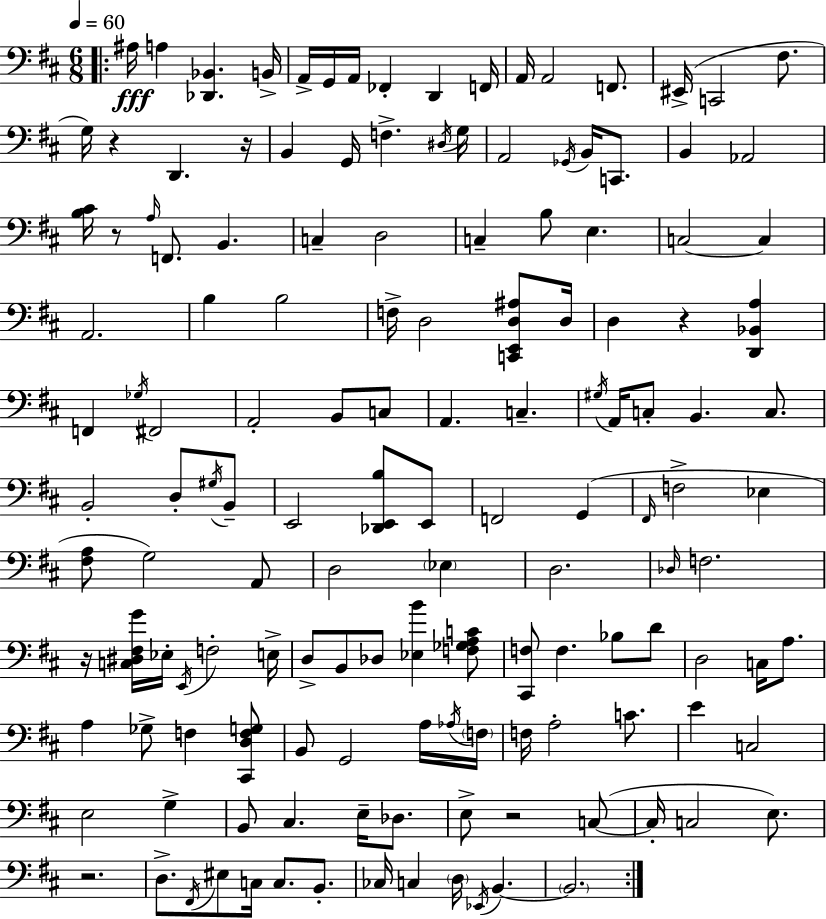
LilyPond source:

{
  \clef bass
  \numericTimeSignature
  \time 6/8
  \key d \major
  \tempo 4 = 60
  \repeat volta 2 { \bar ".|:" ais16\fff a4 <des, bes,>4. b,16-> | a,16-> g,16 a,16 fes,4-. d,4 f,16 | a,16 a,2 f,8. | eis,16->( c,2 fis8. | \break g16) r4 d,4. r16 | b,4 g,16 f4.-> \acciaccatura { dis16 } g16 | a,2 \acciaccatura { ges,16 } b,16 c,8. | b,4 aes,2 | \break <b cis'>16 r8 \grace { a16 } f,8. b,4. | c4-- d2 | c4-- b8 e4. | c2~ c4 | \break a,2. | b4 b2 | f16-> d2 <c, e, d ais>8 d16 | d4 r4 <d, bes, a>4 | \break f,4 \acciaccatura { ges16 } fis,2 | a,2-. b,8 c8 | a,4. c4.-- | \acciaccatura { gis16 } a,16 c8-. b,4. c8. | \break b,2-. d8-. \acciaccatura { gis16 } b,8-- | e,2 <des, e, b>8 e,8 | f,2 g,4( | \grace { fis,16 } f2-> ees4 | \break <fis a>8 g2) a,8 | d2 \parenthesize ees4 | d2. | \grace { des16 } f2. | \break r16 <c dis fis g'>16 ees16-. \acciaccatura { e,16 } f2-. e16-> | d8-> b,8 des8 <ees b'>4 <f ges a c'>8 | <cis, f>8 f4. bes8 d'8 | d2 c16 a8. | \break a4 ges8-> f4 <cis, d f g>8 | b,8 g,2 a16 \acciaccatura { aes16 } \parenthesize f16 | f16 a2-. c'8. | e'4 c2 | \break e2 g4-> | b,8 cis4. e16-- des8. | e8-> r2 c8~( | c16-. c2 e8.) | \break r2. | d8.-> \acciaccatura { fis,16 } eis8 c16 c8. b,8.-. | ces16 c4 \parenthesize d16 \acciaccatura { ees,16 } b,4.~ | \parenthesize b,2. | \break }
}